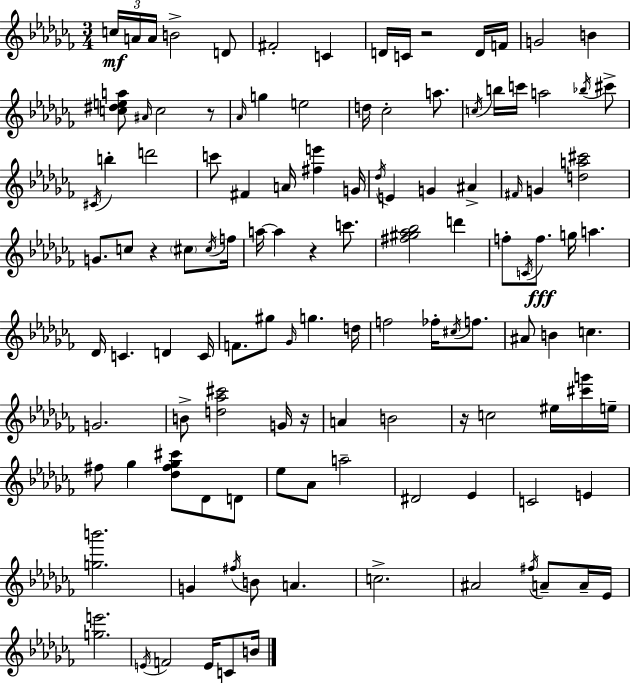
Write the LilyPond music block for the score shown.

{
  \clef treble
  \numericTimeSignature
  \time 3/4
  \key aes \minor
  \tuplet 3/2 { c''16\mf a'16 a'16 } b'2-> d'8 | fis'2-. c'4 | d'16 c'16 r2 d'16 f'16 | g'2 b'4 | \break <c'' dis'' e'' a''>8 \grace { ais'16 } c''2 r8 | \grace { aes'16 } g''4 e''2 | d''16 ces''2-. a''8. | \acciaccatura { c''16 } b''16 c'''16 a''2 \acciaccatura { bes''16 } cis'''8-> | \break \acciaccatura { cis'16 } b''4-. d'''2 | c'''8 fis'4 a'16 <fis'' e'''>4 g'16 | \acciaccatura { des''16 } e'4 g'4 ais'4-> | \grace { fis'16 } g'4 <d'' a'' cis'''>2 | \break g'8. c''8 r4 \parenthesize cis''8 \acciaccatura { cis''16 } f''16 | a''16~ a''4 r4 c'''8. | <fis'' gis'' aes'' bes''>2 d'''4 | f''8-. \acciaccatura { c'16 } f''8.\fff g''16 a''4. | \break des'16 c'4. d'4 c'16 | f'8. gis''8 \grace { ges'16 } g''4. d''16 | f''2 fes''16-. \acciaccatura { cis''16 } f''8. | ais'8 b'4 c''4. | \break g'2. | b'8-> <d'' aes'' cis'''>2 g'16 r16 | a'4 b'2 | r16 c''2 eis''16 <cis''' g'''>16 e''16-- | \break fis''8 ges''4 <des'' fis'' ges'' cis'''>8 des'8 d'8 | ees''8 aes'8 a''2-- | dis'2 ees'4 | c'2 e'4 | \break <g'' b'''>2. | g'4 \acciaccatura { fis''16 } b'8 a'4. | c''2.-> | ais'2 \acciaccatura { fis''16 } a'8-- a'16-- ees'16 | \break <g'' e'''>2. | \acciaccatura { e'16 } f'2 e'16 c'8 b'16 | \bar "|."
}